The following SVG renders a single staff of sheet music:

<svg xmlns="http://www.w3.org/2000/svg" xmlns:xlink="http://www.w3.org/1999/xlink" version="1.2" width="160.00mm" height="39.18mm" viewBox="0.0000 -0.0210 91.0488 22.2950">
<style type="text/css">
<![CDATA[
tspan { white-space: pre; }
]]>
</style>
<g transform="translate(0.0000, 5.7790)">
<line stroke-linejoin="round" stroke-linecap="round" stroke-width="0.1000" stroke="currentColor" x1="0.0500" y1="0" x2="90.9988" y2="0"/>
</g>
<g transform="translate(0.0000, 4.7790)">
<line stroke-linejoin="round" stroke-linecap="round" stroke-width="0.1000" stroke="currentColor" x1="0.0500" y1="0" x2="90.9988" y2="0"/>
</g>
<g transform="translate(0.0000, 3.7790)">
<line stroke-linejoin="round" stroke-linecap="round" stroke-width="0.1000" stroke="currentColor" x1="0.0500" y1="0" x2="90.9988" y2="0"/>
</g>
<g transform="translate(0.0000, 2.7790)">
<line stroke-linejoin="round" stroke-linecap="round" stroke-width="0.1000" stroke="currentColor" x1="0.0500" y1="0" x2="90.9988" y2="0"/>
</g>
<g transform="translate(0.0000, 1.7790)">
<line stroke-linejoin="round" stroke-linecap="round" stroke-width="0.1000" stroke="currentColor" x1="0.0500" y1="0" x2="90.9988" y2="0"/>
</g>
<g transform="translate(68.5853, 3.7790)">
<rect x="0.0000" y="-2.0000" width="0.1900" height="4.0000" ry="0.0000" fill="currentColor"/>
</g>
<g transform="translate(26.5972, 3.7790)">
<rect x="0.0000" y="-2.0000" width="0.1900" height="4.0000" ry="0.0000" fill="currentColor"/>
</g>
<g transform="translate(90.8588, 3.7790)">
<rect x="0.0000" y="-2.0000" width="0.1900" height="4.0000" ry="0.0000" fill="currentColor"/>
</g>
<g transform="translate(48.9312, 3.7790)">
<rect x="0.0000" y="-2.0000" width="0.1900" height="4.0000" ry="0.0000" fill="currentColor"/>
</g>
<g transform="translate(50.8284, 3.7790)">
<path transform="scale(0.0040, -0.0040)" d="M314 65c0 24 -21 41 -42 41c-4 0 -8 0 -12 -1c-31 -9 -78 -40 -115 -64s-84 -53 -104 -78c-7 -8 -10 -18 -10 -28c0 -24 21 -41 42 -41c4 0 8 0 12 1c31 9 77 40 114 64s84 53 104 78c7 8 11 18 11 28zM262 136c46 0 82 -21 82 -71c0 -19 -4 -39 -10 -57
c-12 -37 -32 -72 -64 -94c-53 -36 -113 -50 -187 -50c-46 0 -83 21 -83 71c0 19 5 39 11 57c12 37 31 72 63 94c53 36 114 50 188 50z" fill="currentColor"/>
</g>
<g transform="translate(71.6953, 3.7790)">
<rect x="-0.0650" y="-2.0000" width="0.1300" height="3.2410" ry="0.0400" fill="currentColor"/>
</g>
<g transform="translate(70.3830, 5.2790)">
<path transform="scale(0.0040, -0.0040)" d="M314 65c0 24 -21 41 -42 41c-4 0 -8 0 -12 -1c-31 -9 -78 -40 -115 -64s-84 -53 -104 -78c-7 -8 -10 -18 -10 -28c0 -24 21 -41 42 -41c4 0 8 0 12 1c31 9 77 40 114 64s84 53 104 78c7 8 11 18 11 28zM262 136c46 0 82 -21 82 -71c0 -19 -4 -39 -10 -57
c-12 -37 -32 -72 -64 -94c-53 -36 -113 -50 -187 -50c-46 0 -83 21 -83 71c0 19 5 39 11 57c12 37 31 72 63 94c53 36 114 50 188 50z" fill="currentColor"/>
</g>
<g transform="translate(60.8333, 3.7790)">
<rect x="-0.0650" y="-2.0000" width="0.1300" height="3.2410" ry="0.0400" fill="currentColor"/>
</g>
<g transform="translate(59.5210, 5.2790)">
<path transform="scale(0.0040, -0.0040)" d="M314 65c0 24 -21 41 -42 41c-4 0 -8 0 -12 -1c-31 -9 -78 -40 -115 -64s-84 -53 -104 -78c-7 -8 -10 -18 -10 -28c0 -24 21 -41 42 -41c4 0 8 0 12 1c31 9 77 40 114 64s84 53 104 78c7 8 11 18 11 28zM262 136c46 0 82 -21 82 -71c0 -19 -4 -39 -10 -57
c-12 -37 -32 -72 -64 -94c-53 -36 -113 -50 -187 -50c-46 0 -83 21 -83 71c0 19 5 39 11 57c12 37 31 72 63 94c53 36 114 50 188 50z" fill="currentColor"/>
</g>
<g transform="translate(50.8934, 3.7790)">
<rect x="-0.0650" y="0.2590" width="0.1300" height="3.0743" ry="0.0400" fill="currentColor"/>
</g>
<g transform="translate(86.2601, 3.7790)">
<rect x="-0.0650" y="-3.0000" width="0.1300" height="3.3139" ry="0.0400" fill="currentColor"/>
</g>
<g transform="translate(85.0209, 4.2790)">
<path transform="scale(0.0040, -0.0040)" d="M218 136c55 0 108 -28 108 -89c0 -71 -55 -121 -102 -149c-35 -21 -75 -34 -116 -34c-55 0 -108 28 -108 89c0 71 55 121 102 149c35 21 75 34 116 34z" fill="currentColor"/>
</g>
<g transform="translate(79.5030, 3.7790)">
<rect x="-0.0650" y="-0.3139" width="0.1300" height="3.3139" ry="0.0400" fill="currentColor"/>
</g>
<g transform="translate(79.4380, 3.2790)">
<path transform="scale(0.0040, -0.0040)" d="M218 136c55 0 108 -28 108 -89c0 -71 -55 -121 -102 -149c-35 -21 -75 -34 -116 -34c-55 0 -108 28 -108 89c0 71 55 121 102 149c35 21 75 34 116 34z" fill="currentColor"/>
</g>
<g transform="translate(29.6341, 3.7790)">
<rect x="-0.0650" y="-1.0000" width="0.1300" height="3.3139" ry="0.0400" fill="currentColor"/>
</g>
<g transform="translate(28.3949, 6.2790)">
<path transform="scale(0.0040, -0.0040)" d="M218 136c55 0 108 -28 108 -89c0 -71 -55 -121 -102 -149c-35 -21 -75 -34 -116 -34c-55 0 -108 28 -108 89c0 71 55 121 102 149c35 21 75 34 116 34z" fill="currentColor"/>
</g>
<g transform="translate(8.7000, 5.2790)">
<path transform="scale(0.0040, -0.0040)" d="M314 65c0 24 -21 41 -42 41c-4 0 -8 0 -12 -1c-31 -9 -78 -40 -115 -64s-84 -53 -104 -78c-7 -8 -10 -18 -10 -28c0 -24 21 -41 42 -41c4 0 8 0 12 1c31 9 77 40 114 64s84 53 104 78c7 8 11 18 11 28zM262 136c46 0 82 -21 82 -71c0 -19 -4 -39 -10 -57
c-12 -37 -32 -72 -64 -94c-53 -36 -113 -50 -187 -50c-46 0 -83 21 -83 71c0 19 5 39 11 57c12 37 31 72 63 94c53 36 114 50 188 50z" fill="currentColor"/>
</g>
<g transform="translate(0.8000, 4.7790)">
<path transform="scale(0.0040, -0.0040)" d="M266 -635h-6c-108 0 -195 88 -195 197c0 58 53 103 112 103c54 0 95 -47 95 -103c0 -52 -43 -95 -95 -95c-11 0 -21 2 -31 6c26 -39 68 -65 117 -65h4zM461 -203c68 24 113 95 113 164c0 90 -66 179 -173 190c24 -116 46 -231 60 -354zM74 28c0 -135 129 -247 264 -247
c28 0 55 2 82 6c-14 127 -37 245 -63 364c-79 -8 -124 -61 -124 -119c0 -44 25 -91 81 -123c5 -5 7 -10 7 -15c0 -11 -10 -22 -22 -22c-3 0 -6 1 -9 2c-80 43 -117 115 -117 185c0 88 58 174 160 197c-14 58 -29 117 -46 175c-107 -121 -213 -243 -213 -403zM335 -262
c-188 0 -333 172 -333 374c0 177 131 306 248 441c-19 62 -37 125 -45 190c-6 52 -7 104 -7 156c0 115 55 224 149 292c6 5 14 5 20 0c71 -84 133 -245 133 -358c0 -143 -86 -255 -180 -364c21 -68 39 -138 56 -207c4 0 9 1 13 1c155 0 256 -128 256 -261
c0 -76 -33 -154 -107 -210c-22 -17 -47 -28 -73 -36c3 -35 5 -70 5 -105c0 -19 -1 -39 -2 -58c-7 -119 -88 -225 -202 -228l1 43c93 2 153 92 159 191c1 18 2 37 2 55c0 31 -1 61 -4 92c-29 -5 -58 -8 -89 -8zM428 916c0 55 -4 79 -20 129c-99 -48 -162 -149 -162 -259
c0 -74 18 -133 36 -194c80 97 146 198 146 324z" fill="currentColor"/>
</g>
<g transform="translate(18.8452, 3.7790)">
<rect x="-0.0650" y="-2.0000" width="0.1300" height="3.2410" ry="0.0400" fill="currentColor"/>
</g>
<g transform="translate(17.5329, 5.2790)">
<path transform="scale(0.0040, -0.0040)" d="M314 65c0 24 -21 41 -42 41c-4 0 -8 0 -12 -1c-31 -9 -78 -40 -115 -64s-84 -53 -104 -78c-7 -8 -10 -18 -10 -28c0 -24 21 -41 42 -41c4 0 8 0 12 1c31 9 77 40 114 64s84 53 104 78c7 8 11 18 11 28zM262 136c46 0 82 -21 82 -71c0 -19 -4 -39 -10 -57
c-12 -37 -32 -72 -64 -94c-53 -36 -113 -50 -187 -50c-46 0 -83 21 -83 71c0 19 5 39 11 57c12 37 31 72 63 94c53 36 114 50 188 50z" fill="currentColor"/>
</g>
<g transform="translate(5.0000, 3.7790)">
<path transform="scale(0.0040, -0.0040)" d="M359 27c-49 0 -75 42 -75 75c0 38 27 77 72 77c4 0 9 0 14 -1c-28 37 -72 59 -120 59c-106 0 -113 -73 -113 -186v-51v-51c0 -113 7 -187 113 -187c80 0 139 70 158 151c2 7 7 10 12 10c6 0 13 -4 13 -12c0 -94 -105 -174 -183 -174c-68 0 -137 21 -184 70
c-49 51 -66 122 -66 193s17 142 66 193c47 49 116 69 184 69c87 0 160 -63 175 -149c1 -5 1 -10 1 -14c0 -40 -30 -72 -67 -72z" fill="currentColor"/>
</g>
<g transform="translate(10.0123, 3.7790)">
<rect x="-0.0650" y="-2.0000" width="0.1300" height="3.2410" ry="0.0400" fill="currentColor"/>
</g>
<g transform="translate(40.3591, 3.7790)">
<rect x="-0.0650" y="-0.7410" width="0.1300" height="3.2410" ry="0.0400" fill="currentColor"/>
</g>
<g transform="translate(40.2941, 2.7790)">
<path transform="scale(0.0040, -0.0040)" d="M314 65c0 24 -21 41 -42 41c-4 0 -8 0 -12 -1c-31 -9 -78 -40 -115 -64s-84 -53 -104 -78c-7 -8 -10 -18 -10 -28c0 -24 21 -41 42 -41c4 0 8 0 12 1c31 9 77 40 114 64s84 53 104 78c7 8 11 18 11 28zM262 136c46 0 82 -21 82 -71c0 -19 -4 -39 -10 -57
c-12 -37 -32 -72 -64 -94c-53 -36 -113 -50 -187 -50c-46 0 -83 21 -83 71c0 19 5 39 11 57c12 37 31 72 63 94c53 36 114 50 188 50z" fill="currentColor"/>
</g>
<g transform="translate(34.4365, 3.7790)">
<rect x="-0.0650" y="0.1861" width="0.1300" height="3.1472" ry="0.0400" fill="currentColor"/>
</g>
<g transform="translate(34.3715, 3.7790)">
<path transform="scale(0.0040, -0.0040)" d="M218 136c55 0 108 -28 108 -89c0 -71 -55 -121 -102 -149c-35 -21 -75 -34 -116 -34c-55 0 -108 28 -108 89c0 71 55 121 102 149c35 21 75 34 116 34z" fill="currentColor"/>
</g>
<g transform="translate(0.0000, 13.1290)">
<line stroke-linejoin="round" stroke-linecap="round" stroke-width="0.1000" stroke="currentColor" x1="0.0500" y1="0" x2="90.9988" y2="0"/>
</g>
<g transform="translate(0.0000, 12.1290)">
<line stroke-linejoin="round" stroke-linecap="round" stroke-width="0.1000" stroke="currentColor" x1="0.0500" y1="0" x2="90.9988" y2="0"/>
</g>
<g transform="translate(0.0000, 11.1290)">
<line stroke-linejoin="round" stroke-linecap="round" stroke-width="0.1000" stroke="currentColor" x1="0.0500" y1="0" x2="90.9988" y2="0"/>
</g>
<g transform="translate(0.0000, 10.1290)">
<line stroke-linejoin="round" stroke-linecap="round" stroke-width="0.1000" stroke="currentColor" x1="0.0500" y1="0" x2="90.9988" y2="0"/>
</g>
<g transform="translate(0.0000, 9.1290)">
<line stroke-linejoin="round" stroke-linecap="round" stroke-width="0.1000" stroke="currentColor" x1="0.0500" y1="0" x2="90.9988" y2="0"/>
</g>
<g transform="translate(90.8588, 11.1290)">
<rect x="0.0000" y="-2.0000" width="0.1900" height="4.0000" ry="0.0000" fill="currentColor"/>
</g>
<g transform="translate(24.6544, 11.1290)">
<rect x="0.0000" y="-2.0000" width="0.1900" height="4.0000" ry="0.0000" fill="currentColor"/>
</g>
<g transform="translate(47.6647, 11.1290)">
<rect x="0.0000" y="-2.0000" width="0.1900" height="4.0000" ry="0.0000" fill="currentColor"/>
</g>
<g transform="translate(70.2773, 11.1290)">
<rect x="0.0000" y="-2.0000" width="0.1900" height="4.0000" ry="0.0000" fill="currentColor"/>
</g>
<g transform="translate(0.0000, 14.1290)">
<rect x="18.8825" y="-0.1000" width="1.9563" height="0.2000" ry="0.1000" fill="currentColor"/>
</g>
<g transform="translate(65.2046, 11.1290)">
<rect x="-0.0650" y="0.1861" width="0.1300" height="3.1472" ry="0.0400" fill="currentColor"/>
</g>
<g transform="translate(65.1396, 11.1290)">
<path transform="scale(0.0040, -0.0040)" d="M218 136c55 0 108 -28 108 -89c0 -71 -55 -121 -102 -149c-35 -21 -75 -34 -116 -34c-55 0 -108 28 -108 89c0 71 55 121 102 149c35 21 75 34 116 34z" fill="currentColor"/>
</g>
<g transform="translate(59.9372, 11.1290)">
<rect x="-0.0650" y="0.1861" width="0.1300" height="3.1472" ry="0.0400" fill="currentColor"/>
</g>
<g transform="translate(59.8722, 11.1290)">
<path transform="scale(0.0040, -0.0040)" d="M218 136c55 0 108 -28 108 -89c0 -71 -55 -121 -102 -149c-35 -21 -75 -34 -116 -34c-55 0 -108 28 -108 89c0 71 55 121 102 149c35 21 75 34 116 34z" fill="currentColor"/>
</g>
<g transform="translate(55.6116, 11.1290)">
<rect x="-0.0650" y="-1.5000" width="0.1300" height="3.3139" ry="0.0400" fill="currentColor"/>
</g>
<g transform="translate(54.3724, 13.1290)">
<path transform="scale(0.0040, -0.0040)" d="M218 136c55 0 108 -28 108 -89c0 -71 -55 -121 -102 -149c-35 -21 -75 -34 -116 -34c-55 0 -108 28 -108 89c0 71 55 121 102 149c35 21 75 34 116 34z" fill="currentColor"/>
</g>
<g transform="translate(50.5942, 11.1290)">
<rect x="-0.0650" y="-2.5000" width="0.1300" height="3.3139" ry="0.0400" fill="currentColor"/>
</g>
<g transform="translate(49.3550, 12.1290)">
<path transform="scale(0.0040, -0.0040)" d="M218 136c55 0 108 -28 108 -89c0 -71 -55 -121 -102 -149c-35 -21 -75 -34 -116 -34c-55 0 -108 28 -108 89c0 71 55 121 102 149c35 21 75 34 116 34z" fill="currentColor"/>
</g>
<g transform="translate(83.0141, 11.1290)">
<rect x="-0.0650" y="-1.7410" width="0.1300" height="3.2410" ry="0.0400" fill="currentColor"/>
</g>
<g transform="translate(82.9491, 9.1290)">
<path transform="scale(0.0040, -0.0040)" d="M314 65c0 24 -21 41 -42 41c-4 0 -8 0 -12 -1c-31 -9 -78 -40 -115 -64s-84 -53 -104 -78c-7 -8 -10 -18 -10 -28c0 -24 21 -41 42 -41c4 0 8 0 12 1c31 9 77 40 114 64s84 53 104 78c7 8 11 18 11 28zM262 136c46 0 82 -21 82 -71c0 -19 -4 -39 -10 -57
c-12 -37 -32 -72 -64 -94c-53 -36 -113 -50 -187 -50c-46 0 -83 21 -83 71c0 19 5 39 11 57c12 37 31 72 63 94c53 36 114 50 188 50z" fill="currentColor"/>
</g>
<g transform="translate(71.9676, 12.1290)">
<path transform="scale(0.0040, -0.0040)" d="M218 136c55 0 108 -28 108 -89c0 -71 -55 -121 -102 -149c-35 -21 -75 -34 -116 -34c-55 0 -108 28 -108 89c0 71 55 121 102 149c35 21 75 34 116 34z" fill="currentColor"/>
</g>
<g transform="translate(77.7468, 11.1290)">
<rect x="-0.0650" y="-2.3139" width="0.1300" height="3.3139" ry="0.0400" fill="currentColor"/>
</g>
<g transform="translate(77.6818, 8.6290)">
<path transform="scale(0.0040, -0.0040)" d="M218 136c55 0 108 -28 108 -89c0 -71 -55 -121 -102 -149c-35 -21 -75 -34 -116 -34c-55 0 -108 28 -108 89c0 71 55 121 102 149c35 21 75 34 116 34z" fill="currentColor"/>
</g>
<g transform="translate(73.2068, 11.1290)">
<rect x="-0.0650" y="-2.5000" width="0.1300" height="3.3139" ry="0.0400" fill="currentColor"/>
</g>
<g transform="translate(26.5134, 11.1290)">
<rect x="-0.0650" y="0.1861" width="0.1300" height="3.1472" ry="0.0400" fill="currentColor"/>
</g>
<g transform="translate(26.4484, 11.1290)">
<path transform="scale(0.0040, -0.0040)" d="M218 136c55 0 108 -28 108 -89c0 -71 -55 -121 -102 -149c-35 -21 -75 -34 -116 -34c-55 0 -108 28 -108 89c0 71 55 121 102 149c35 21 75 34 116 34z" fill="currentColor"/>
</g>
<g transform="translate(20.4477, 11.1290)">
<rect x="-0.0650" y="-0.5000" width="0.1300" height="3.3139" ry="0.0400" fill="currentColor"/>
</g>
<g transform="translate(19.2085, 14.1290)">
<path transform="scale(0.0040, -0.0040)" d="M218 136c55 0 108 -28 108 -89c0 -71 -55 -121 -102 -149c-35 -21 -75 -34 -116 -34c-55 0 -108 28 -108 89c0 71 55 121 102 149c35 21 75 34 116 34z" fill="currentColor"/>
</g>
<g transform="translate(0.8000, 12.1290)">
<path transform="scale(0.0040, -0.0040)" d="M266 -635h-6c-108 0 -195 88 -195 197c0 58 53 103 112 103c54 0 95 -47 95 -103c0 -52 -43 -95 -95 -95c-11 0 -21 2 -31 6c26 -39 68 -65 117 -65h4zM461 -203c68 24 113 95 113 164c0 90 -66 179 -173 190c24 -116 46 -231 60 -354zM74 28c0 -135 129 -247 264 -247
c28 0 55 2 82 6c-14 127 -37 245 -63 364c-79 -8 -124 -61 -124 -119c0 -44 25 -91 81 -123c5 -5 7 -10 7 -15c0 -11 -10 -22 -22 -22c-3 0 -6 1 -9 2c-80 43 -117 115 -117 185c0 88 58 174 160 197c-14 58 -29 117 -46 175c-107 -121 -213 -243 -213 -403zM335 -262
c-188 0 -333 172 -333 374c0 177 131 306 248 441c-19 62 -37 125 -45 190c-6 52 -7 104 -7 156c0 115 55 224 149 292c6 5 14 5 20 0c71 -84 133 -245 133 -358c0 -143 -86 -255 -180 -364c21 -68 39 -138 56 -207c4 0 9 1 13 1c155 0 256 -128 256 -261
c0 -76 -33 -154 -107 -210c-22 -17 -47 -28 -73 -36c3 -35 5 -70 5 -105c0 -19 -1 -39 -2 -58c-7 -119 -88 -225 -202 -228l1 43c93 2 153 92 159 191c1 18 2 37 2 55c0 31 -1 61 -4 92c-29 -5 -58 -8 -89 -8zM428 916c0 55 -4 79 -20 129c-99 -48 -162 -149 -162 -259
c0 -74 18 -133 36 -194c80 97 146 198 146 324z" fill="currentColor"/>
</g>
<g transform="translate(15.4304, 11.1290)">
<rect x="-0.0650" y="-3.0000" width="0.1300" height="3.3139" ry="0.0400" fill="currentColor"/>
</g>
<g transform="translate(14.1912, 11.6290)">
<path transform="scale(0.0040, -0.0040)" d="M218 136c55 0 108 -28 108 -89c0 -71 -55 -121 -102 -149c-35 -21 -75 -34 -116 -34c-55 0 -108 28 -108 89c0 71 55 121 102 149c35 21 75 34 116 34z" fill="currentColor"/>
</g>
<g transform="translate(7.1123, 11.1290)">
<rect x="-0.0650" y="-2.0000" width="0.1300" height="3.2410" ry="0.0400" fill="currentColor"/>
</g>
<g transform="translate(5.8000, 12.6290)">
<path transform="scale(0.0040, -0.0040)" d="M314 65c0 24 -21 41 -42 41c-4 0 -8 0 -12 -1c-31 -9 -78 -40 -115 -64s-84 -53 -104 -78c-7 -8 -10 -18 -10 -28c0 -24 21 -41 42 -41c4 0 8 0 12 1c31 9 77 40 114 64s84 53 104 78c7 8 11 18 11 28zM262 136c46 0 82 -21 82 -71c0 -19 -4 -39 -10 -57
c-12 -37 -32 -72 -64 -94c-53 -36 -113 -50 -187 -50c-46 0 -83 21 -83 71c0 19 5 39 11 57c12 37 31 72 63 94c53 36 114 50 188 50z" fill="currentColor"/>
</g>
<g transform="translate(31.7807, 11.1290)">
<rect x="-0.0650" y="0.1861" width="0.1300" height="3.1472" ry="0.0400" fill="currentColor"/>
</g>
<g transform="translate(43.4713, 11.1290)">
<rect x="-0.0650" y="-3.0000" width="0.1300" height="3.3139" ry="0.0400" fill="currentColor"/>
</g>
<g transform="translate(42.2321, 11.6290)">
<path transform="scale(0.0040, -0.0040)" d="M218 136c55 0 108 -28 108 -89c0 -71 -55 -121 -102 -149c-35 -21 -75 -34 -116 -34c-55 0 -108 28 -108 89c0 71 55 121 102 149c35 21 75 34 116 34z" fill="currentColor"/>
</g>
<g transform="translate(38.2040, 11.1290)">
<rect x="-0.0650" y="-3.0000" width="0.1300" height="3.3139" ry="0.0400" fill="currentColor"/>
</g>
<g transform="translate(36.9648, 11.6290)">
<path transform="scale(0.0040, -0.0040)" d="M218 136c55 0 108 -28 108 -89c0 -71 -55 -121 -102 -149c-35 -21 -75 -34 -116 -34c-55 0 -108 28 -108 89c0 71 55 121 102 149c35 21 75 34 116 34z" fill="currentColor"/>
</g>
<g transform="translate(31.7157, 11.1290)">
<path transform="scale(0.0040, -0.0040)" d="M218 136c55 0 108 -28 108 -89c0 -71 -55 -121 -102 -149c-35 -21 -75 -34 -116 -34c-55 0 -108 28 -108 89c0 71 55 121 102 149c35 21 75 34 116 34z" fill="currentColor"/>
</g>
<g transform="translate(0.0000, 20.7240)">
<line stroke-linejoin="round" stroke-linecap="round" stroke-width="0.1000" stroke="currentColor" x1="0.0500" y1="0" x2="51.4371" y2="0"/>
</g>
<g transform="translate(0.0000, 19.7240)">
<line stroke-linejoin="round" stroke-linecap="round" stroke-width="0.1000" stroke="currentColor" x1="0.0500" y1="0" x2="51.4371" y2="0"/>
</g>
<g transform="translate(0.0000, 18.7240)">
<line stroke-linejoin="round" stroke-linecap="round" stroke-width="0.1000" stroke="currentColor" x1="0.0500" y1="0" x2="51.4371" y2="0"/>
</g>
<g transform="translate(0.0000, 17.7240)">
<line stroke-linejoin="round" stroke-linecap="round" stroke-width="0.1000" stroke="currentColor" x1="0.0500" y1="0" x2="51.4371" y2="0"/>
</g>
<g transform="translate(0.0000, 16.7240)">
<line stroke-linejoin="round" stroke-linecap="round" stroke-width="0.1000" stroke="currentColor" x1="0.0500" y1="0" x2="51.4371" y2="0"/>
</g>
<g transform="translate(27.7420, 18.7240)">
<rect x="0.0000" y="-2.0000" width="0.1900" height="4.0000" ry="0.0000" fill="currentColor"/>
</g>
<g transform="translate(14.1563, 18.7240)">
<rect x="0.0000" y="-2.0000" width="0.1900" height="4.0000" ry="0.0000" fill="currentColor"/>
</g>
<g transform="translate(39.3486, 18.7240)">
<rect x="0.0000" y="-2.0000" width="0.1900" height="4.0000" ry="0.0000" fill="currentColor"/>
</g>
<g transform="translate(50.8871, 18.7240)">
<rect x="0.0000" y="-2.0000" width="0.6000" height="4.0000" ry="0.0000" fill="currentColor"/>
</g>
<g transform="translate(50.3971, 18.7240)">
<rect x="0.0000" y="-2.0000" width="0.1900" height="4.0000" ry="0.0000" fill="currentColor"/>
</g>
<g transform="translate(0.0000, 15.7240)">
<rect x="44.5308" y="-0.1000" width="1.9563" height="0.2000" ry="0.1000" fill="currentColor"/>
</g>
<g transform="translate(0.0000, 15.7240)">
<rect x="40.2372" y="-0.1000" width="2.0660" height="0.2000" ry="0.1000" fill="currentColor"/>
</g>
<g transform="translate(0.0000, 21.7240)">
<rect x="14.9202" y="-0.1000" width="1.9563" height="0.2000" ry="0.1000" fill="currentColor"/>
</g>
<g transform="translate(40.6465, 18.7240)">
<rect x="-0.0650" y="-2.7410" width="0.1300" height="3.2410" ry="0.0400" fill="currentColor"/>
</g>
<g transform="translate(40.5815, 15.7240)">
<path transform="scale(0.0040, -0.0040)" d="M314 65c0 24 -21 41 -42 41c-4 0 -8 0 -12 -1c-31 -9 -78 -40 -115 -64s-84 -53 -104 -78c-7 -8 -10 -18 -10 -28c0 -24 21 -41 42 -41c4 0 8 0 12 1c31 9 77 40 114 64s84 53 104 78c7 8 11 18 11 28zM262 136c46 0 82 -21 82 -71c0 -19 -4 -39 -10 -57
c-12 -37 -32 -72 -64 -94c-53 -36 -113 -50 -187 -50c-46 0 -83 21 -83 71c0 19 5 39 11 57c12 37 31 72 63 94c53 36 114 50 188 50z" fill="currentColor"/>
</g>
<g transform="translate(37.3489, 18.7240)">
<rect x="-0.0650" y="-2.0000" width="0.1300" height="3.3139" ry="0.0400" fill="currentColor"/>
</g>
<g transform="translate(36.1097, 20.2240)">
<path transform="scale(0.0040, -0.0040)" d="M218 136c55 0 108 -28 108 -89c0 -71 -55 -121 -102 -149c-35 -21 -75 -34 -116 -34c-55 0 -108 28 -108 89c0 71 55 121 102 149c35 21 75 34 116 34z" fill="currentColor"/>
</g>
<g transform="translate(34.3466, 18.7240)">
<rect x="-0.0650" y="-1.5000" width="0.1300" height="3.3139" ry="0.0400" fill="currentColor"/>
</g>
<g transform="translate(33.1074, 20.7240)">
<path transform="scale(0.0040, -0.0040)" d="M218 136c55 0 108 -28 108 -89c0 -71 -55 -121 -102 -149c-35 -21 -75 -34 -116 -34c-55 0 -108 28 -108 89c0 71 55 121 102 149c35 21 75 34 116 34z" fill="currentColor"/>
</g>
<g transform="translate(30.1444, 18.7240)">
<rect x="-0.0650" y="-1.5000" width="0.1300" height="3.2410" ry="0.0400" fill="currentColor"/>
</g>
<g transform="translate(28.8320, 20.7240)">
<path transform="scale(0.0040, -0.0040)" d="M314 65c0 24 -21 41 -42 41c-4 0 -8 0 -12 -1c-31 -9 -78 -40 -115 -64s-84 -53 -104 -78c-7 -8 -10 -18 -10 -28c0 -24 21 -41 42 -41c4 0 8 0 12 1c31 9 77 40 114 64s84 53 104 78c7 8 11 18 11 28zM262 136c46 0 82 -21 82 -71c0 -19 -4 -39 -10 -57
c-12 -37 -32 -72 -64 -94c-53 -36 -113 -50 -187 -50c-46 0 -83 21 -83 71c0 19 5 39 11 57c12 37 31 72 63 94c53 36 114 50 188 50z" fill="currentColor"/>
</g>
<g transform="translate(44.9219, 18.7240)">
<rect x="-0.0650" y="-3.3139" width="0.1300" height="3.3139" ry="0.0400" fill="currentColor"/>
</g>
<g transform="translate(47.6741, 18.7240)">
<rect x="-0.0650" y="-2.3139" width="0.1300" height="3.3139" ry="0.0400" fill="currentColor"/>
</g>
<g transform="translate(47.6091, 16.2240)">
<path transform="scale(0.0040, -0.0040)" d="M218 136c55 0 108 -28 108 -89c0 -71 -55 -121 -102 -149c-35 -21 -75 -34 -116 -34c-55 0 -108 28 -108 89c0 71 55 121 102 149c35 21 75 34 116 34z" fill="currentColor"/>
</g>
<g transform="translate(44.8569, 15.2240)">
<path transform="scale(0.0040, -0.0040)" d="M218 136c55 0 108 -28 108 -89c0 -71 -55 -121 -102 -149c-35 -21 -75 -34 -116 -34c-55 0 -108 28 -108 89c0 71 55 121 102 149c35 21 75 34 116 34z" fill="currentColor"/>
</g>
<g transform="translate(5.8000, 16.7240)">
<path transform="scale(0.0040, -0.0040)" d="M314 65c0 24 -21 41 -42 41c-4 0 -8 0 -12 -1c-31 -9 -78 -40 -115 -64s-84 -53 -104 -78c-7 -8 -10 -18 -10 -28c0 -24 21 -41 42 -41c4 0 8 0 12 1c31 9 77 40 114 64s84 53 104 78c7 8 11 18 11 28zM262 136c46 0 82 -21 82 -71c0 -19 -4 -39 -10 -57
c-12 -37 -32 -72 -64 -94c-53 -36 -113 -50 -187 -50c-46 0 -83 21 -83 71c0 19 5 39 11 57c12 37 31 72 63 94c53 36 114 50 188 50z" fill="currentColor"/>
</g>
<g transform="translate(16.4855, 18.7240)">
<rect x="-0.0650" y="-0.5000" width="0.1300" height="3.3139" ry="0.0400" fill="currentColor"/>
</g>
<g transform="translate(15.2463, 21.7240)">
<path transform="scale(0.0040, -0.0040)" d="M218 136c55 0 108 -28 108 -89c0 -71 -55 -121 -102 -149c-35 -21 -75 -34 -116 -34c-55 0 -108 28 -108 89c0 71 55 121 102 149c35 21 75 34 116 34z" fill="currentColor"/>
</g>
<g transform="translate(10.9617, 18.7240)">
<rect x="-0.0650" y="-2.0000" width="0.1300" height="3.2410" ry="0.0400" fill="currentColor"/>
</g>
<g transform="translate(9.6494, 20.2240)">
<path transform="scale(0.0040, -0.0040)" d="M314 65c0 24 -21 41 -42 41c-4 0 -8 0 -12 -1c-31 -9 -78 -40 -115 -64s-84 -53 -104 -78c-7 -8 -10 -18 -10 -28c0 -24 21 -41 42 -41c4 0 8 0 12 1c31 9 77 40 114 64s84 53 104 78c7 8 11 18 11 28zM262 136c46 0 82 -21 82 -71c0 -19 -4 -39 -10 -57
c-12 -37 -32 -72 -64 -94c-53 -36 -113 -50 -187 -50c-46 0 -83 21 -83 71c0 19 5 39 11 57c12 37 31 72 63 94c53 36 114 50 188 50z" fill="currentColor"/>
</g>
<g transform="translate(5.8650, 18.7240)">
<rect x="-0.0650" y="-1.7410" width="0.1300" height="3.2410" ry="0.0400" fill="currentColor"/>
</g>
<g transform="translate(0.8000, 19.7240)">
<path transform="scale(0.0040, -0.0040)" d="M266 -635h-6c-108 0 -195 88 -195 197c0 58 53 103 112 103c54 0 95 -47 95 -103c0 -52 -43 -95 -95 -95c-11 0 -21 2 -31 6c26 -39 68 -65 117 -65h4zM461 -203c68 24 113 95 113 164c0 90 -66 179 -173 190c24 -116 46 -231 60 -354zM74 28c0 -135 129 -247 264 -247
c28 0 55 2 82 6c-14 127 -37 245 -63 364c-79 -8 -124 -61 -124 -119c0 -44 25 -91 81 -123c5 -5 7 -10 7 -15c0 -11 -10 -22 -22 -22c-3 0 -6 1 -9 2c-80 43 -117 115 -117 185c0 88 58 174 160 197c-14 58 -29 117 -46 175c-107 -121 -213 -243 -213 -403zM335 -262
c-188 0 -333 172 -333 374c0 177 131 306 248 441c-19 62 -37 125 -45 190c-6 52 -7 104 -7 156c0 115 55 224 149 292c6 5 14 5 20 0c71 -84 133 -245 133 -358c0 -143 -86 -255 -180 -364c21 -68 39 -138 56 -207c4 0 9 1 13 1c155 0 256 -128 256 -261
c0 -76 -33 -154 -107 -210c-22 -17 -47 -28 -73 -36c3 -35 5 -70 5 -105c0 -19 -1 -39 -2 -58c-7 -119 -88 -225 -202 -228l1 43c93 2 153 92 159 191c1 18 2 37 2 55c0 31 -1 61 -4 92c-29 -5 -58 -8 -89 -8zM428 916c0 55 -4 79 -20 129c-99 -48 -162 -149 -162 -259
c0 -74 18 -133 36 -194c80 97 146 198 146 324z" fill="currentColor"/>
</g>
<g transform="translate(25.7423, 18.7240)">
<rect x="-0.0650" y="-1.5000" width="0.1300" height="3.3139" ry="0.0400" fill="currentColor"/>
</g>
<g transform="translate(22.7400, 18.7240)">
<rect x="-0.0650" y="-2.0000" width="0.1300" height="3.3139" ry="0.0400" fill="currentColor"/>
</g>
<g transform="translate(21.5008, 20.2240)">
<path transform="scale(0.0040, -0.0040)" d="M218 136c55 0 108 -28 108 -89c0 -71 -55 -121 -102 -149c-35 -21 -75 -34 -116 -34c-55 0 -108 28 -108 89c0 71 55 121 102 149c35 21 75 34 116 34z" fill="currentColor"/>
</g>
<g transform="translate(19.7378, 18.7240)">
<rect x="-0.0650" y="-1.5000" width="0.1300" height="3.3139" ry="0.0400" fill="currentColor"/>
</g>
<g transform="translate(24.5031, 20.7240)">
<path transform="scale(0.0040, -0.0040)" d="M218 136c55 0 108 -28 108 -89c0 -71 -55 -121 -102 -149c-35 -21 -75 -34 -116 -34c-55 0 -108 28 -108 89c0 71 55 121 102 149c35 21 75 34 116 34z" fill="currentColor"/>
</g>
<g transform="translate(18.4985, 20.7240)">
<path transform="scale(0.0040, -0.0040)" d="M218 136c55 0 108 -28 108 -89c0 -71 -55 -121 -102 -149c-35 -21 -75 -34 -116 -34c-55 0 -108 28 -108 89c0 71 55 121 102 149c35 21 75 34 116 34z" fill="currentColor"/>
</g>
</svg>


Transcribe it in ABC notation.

X:1
T:
M:C
L:1/8
K:C
F4 F4 | D2 B2 d4 | B4 F4 | F4 c2 A2 |
F4 A2 C2 | B2 B2 A2 A2 | G2 E2 B2 B2 | G2 g2 f4 |
f4 F4 | C2 E2 F2 E2 | E4 E2 F2 | a4 b2 g2 |]